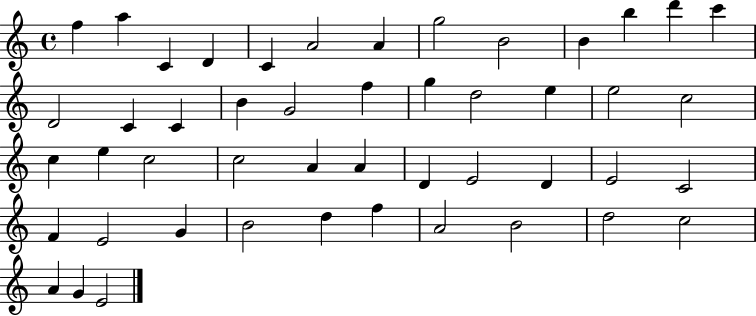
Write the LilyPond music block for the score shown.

{
  \clef treble
  \time 4/4
  \defaultTimeSignature
  \key c \major
  f''4 a''4 c'4 d'4 | c'4 a'2 a'4 | g''2 b'2 | b'4 b''4 d'''4 c'''4 | \break d'2 c'4 c'4 | b'4 g'2 f''4 | g''4 d''2 e''4 | e''2 c''2 | \break c''4 e''4 c''2 | c''2 a'4 a'4 | d'4 e'2 d'4 | e'2 c'2 | \break f'4 e'2 g'4 | b'2 d''4 f''4 | a'2 b'2 | d''2 c''2 | \break a'4 g'4 e'2 | \bar "|."
}